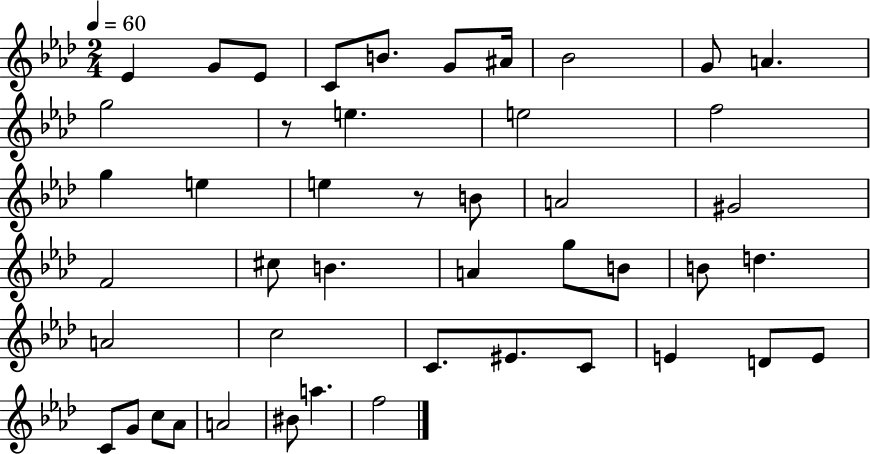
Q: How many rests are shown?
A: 2